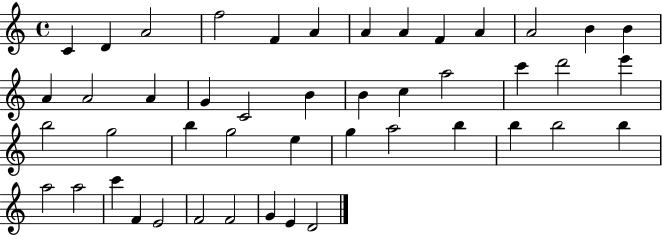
{
  \clef treble
  \time 4/4
  \defaultTimeSignature
  \key c \major
  c'4 d'4 a'2 | f''2 f'4 a'4 | a'4 a'4 f'4 a'4 | a'2 b'4 b'4 | \break a'4 a'2 a'4 | g'4 c'2 b'4 | b'4 c''4 a''2 | c'''4 d'''2 e'''4 | \break b''2 g''2 | b''4 g''2 e''4 | g''4 a''2 b''4 | b''4 b''2 b''4 | \break a''2 a''2 | c'''4 f'4 e'2 | f'2 f'2 | g'4 e'4 d'2 | \break \bar "|."
}